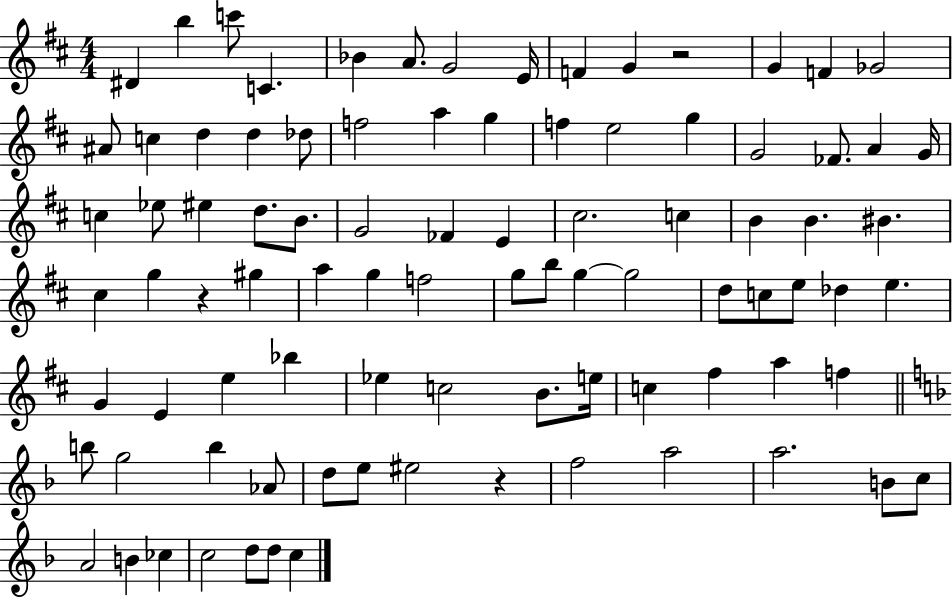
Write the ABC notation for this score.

X:1
T:
M:4/4
L:1/8
K:D
^D2 b2 =c' =C3 | _B2 A3/2 G4 E/2 | =F2 G2 z4 | G2 =F2 _G4 |
^A =c2 d2 d2 _d | =f4 a2 g2 | =f2 e4 g2 | G4 _F3/2 A2 G/2 |
=c2 _e ^e2 d3/2 B3/2 | G4 _F2 E2 | c6 =c2 | B2 B3 ^B3 |
c2 g2 z2 ^g2 | a2 g2 =f4 | g b g2- g4 | d =c e _d2 e3 |
G2 E2 e2 _b2 | _e2 =c4 B3/2 =e/2 | =c2 f2 a2 =f2 ||
K:F
=b g4 =b2 _A | d e ^e4 z2 | f4 a4 | a6 =B c |
A4 =B2 _c2 | c4 d d c2 |]